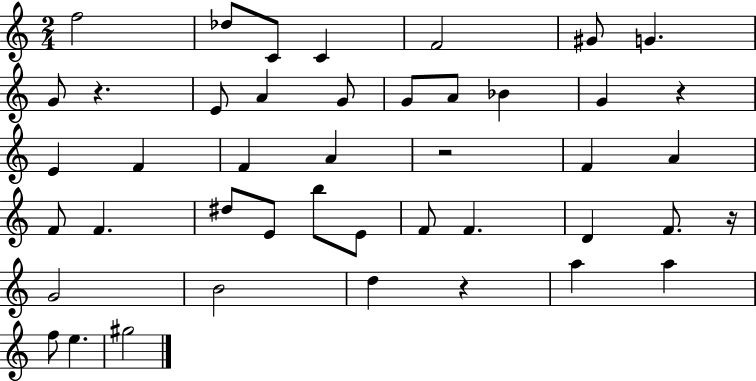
F5/h Db5/e C4/e C4/q F4/h G#4/e G4/q. G4/e R/q. E4/e A4/q G4/e G4/e A4/e Bb4/q G4/q R/q E4/q F4/q F4/q A4/q R/h F4/q A4/q F4/e F4/q. D#5/e E4/e B5/e E4/e F4/e F4/q. D4/q F4/e. R/s G4/h B4/h D5/q R/q A5/q A5/q F5/e E5/q. G#5/h